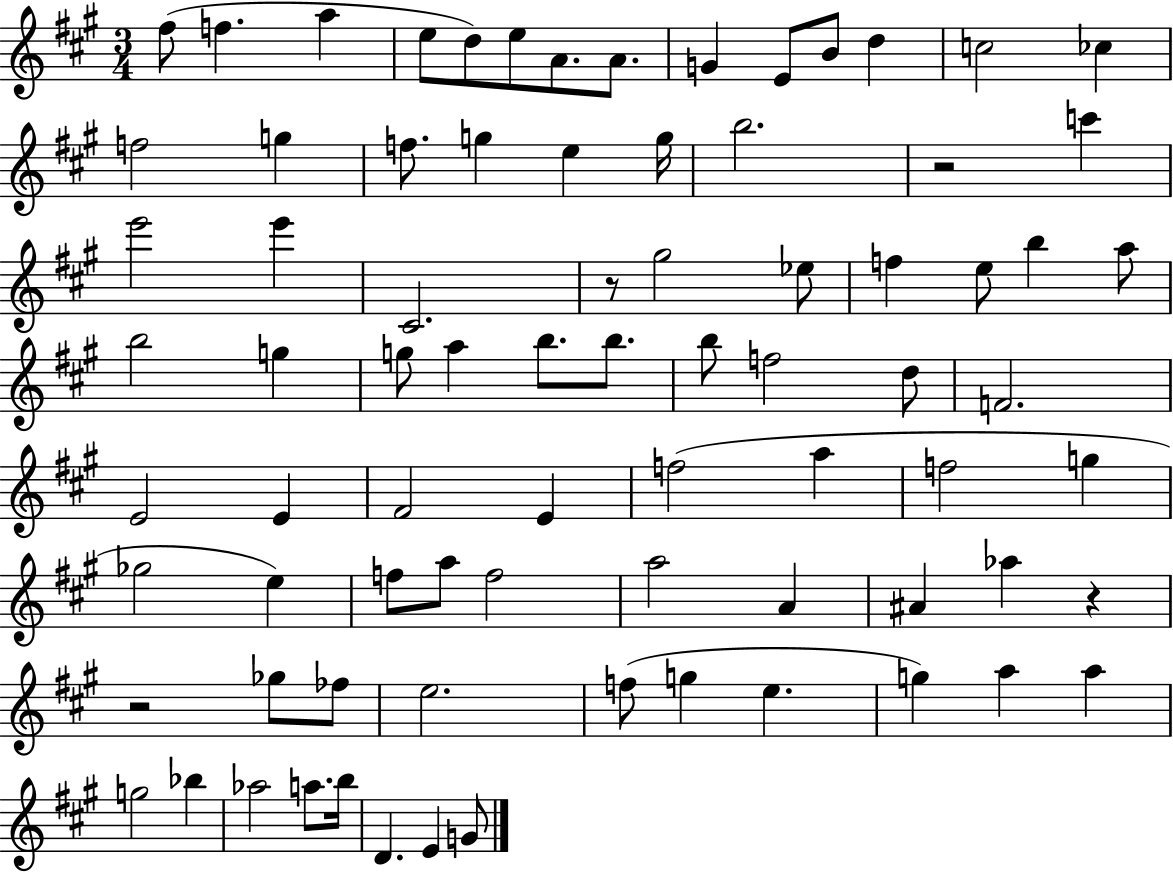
X:1
T:
M:3/4
L:1/8
K:A
(f =f3 a2 | e d) e A3/2 A3/2 | =G2 E B d2 | =c4 _c2 |
=f4 =g2 | =f3/2 =g2 e2 =g/2 | b6 | z4 =c'2 |
e'4 e'2 | C6 | z g4 _e | =f2 e b2 a |
b4 =g2 | =g a2 b3/2 b3/2 | b =f4 d | =F6 |
E4 E2 | F4 E2 | (=f4 a2 | =f4 =g2 |
_g4 e2) | =f a =f4 | a4 A2 | ^A2 _a2 z2 |
z4 _g _f | e6 | (=f =g2 e3 | =g2) a2 a2 |
=g4 _b2 | _a4 =a3/2 b/2 | D3 E2 =G |]